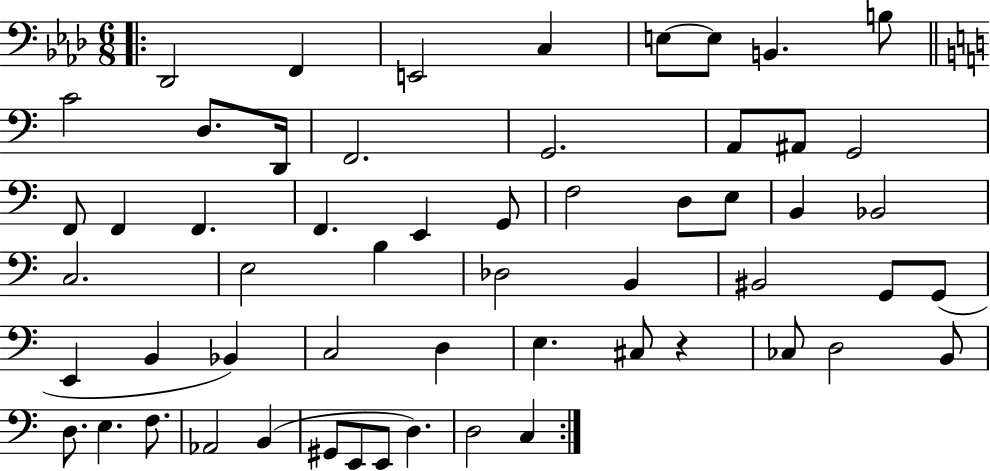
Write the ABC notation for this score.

X:1
T:
M:6/8
L:1/8
K:Ab clef=bass
|: D,,4 F,,2 | =E,,4 C,2 | =E,- =E, =B,,3 =B, ||
K:C clef=bass
C4 D,3/2 D,,/2 | F,,6 | G,,6 | A,, ^A,, G,,4 |
F,, F,,2 F,,3 | F,,3 E,,2 G,, | F,4 D, E, | B,,2 _B,,4 |
C,6 | E,4 B,2 | _D,4 B,,2 | ^B,,4 G,, (G,, |
E,,2 B,,2 _B,,2) | C,4 D,2 | E,3 ^C, z2 | _C, D,4 B,, |
D,3/2 E,3 F,3/2 | _A,,4 (B,,2 | ^G,, E,, E,, D,3) | D,4 C,2 :|